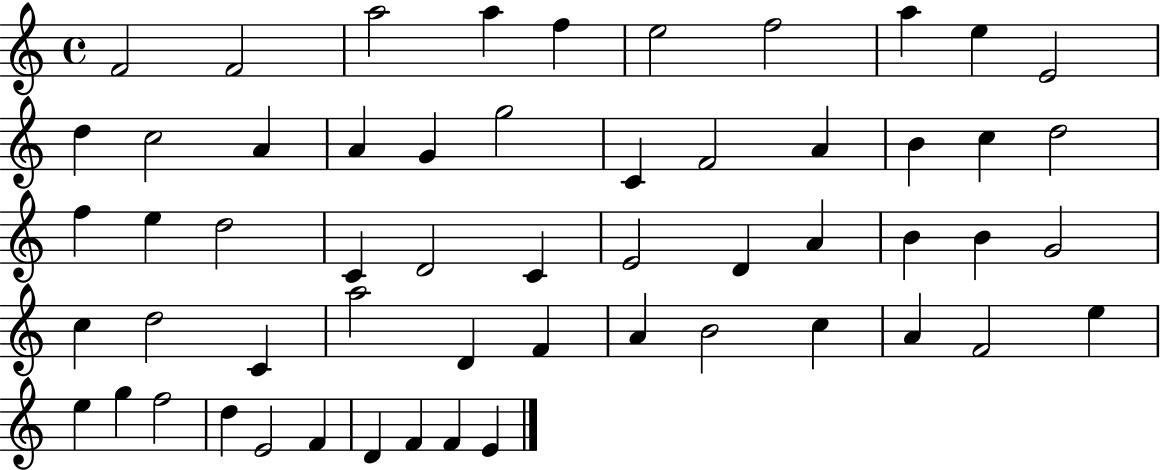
X:1
T:
M:C
L:1/8
K:C
F4 F4 | a4 a2 f2 | e4 f4 | a2 e2 E4 |
d2 c4 A2 | A2 G2 g4 | C2 F4 A2 | B2 c2 d4 |
f2 e2 d4 | C2 D4 C2 | E4 D2 A2 | B2 B2 G4 |
c2 d4 C2 | a4 D2 F2 | A2 B4 c2 | A2 F4 e2 |
e2 g2 f4 | d2 E4 F2 | D2 F2 F2 E2 |]